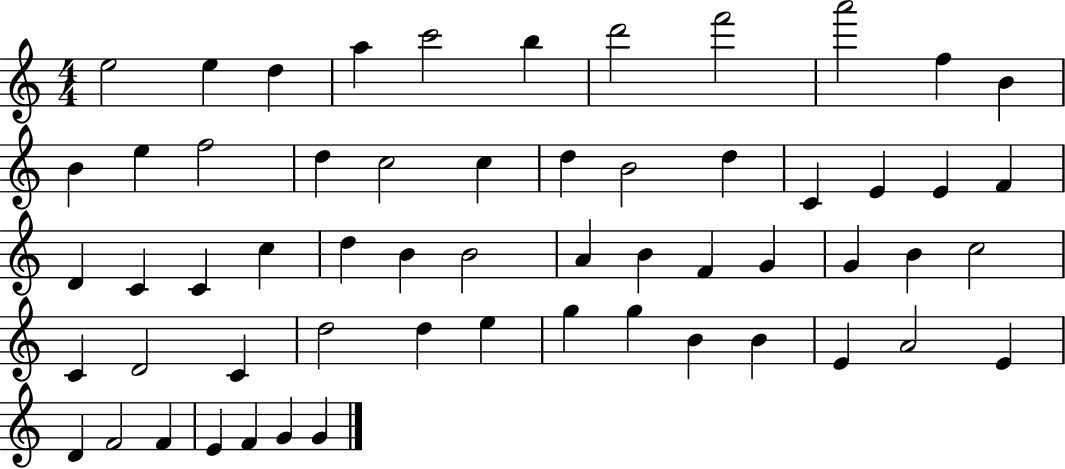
E5/h E5/q D5/q A5/q C6/h B5/q D6/h F6/h A6/h F5/q B4/q B4/q E5/q F5/h D5/q C5/h C5/q D5/q B4/h D5/q C4/q E4/q E4/q F4/q D4/q C4/q C4/q C5/q D5/q B4/q B4/h A4/q B4/q F4/q G4/q G4/q B4/q C5/h C4/q D4/h C4/q D5/h D5/q E5/q G5/q G5/q B4/q B4/q E4/q A4/h E4/q D4/q F4/h F4/q E4/q F4/q G4/q G4/q